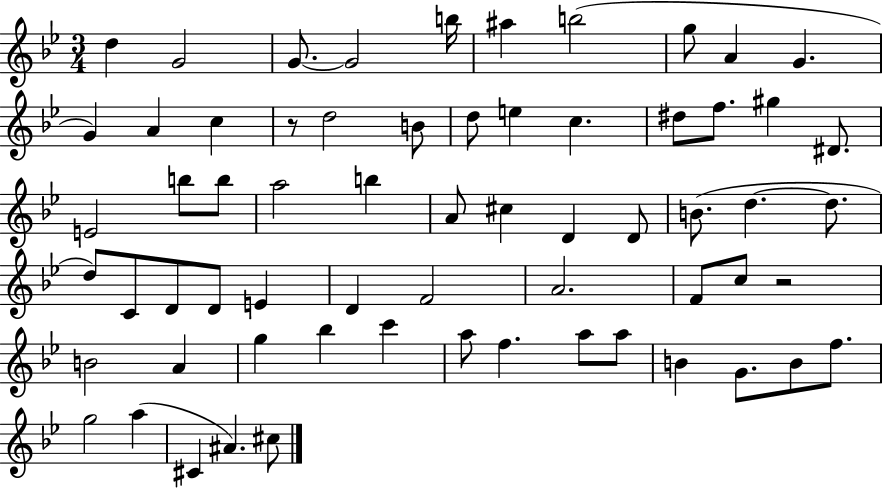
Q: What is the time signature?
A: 3/4